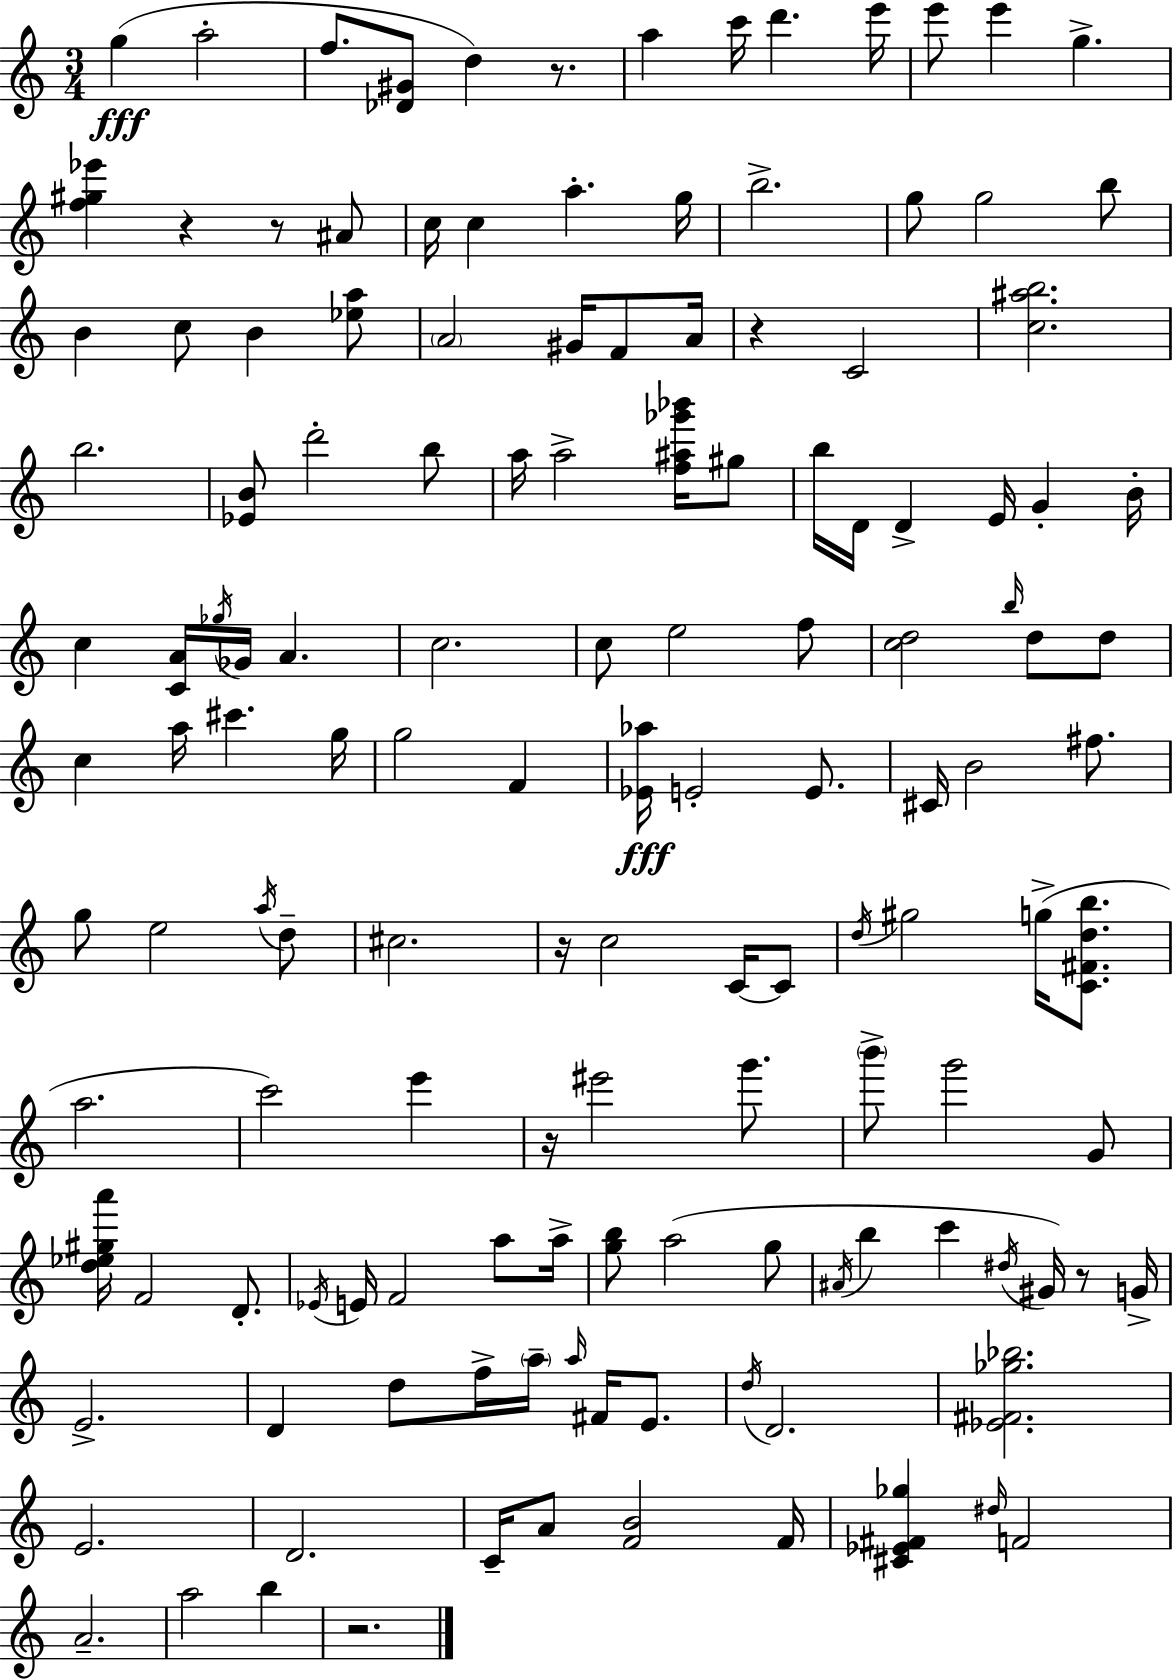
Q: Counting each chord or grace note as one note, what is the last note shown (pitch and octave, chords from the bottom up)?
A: B5